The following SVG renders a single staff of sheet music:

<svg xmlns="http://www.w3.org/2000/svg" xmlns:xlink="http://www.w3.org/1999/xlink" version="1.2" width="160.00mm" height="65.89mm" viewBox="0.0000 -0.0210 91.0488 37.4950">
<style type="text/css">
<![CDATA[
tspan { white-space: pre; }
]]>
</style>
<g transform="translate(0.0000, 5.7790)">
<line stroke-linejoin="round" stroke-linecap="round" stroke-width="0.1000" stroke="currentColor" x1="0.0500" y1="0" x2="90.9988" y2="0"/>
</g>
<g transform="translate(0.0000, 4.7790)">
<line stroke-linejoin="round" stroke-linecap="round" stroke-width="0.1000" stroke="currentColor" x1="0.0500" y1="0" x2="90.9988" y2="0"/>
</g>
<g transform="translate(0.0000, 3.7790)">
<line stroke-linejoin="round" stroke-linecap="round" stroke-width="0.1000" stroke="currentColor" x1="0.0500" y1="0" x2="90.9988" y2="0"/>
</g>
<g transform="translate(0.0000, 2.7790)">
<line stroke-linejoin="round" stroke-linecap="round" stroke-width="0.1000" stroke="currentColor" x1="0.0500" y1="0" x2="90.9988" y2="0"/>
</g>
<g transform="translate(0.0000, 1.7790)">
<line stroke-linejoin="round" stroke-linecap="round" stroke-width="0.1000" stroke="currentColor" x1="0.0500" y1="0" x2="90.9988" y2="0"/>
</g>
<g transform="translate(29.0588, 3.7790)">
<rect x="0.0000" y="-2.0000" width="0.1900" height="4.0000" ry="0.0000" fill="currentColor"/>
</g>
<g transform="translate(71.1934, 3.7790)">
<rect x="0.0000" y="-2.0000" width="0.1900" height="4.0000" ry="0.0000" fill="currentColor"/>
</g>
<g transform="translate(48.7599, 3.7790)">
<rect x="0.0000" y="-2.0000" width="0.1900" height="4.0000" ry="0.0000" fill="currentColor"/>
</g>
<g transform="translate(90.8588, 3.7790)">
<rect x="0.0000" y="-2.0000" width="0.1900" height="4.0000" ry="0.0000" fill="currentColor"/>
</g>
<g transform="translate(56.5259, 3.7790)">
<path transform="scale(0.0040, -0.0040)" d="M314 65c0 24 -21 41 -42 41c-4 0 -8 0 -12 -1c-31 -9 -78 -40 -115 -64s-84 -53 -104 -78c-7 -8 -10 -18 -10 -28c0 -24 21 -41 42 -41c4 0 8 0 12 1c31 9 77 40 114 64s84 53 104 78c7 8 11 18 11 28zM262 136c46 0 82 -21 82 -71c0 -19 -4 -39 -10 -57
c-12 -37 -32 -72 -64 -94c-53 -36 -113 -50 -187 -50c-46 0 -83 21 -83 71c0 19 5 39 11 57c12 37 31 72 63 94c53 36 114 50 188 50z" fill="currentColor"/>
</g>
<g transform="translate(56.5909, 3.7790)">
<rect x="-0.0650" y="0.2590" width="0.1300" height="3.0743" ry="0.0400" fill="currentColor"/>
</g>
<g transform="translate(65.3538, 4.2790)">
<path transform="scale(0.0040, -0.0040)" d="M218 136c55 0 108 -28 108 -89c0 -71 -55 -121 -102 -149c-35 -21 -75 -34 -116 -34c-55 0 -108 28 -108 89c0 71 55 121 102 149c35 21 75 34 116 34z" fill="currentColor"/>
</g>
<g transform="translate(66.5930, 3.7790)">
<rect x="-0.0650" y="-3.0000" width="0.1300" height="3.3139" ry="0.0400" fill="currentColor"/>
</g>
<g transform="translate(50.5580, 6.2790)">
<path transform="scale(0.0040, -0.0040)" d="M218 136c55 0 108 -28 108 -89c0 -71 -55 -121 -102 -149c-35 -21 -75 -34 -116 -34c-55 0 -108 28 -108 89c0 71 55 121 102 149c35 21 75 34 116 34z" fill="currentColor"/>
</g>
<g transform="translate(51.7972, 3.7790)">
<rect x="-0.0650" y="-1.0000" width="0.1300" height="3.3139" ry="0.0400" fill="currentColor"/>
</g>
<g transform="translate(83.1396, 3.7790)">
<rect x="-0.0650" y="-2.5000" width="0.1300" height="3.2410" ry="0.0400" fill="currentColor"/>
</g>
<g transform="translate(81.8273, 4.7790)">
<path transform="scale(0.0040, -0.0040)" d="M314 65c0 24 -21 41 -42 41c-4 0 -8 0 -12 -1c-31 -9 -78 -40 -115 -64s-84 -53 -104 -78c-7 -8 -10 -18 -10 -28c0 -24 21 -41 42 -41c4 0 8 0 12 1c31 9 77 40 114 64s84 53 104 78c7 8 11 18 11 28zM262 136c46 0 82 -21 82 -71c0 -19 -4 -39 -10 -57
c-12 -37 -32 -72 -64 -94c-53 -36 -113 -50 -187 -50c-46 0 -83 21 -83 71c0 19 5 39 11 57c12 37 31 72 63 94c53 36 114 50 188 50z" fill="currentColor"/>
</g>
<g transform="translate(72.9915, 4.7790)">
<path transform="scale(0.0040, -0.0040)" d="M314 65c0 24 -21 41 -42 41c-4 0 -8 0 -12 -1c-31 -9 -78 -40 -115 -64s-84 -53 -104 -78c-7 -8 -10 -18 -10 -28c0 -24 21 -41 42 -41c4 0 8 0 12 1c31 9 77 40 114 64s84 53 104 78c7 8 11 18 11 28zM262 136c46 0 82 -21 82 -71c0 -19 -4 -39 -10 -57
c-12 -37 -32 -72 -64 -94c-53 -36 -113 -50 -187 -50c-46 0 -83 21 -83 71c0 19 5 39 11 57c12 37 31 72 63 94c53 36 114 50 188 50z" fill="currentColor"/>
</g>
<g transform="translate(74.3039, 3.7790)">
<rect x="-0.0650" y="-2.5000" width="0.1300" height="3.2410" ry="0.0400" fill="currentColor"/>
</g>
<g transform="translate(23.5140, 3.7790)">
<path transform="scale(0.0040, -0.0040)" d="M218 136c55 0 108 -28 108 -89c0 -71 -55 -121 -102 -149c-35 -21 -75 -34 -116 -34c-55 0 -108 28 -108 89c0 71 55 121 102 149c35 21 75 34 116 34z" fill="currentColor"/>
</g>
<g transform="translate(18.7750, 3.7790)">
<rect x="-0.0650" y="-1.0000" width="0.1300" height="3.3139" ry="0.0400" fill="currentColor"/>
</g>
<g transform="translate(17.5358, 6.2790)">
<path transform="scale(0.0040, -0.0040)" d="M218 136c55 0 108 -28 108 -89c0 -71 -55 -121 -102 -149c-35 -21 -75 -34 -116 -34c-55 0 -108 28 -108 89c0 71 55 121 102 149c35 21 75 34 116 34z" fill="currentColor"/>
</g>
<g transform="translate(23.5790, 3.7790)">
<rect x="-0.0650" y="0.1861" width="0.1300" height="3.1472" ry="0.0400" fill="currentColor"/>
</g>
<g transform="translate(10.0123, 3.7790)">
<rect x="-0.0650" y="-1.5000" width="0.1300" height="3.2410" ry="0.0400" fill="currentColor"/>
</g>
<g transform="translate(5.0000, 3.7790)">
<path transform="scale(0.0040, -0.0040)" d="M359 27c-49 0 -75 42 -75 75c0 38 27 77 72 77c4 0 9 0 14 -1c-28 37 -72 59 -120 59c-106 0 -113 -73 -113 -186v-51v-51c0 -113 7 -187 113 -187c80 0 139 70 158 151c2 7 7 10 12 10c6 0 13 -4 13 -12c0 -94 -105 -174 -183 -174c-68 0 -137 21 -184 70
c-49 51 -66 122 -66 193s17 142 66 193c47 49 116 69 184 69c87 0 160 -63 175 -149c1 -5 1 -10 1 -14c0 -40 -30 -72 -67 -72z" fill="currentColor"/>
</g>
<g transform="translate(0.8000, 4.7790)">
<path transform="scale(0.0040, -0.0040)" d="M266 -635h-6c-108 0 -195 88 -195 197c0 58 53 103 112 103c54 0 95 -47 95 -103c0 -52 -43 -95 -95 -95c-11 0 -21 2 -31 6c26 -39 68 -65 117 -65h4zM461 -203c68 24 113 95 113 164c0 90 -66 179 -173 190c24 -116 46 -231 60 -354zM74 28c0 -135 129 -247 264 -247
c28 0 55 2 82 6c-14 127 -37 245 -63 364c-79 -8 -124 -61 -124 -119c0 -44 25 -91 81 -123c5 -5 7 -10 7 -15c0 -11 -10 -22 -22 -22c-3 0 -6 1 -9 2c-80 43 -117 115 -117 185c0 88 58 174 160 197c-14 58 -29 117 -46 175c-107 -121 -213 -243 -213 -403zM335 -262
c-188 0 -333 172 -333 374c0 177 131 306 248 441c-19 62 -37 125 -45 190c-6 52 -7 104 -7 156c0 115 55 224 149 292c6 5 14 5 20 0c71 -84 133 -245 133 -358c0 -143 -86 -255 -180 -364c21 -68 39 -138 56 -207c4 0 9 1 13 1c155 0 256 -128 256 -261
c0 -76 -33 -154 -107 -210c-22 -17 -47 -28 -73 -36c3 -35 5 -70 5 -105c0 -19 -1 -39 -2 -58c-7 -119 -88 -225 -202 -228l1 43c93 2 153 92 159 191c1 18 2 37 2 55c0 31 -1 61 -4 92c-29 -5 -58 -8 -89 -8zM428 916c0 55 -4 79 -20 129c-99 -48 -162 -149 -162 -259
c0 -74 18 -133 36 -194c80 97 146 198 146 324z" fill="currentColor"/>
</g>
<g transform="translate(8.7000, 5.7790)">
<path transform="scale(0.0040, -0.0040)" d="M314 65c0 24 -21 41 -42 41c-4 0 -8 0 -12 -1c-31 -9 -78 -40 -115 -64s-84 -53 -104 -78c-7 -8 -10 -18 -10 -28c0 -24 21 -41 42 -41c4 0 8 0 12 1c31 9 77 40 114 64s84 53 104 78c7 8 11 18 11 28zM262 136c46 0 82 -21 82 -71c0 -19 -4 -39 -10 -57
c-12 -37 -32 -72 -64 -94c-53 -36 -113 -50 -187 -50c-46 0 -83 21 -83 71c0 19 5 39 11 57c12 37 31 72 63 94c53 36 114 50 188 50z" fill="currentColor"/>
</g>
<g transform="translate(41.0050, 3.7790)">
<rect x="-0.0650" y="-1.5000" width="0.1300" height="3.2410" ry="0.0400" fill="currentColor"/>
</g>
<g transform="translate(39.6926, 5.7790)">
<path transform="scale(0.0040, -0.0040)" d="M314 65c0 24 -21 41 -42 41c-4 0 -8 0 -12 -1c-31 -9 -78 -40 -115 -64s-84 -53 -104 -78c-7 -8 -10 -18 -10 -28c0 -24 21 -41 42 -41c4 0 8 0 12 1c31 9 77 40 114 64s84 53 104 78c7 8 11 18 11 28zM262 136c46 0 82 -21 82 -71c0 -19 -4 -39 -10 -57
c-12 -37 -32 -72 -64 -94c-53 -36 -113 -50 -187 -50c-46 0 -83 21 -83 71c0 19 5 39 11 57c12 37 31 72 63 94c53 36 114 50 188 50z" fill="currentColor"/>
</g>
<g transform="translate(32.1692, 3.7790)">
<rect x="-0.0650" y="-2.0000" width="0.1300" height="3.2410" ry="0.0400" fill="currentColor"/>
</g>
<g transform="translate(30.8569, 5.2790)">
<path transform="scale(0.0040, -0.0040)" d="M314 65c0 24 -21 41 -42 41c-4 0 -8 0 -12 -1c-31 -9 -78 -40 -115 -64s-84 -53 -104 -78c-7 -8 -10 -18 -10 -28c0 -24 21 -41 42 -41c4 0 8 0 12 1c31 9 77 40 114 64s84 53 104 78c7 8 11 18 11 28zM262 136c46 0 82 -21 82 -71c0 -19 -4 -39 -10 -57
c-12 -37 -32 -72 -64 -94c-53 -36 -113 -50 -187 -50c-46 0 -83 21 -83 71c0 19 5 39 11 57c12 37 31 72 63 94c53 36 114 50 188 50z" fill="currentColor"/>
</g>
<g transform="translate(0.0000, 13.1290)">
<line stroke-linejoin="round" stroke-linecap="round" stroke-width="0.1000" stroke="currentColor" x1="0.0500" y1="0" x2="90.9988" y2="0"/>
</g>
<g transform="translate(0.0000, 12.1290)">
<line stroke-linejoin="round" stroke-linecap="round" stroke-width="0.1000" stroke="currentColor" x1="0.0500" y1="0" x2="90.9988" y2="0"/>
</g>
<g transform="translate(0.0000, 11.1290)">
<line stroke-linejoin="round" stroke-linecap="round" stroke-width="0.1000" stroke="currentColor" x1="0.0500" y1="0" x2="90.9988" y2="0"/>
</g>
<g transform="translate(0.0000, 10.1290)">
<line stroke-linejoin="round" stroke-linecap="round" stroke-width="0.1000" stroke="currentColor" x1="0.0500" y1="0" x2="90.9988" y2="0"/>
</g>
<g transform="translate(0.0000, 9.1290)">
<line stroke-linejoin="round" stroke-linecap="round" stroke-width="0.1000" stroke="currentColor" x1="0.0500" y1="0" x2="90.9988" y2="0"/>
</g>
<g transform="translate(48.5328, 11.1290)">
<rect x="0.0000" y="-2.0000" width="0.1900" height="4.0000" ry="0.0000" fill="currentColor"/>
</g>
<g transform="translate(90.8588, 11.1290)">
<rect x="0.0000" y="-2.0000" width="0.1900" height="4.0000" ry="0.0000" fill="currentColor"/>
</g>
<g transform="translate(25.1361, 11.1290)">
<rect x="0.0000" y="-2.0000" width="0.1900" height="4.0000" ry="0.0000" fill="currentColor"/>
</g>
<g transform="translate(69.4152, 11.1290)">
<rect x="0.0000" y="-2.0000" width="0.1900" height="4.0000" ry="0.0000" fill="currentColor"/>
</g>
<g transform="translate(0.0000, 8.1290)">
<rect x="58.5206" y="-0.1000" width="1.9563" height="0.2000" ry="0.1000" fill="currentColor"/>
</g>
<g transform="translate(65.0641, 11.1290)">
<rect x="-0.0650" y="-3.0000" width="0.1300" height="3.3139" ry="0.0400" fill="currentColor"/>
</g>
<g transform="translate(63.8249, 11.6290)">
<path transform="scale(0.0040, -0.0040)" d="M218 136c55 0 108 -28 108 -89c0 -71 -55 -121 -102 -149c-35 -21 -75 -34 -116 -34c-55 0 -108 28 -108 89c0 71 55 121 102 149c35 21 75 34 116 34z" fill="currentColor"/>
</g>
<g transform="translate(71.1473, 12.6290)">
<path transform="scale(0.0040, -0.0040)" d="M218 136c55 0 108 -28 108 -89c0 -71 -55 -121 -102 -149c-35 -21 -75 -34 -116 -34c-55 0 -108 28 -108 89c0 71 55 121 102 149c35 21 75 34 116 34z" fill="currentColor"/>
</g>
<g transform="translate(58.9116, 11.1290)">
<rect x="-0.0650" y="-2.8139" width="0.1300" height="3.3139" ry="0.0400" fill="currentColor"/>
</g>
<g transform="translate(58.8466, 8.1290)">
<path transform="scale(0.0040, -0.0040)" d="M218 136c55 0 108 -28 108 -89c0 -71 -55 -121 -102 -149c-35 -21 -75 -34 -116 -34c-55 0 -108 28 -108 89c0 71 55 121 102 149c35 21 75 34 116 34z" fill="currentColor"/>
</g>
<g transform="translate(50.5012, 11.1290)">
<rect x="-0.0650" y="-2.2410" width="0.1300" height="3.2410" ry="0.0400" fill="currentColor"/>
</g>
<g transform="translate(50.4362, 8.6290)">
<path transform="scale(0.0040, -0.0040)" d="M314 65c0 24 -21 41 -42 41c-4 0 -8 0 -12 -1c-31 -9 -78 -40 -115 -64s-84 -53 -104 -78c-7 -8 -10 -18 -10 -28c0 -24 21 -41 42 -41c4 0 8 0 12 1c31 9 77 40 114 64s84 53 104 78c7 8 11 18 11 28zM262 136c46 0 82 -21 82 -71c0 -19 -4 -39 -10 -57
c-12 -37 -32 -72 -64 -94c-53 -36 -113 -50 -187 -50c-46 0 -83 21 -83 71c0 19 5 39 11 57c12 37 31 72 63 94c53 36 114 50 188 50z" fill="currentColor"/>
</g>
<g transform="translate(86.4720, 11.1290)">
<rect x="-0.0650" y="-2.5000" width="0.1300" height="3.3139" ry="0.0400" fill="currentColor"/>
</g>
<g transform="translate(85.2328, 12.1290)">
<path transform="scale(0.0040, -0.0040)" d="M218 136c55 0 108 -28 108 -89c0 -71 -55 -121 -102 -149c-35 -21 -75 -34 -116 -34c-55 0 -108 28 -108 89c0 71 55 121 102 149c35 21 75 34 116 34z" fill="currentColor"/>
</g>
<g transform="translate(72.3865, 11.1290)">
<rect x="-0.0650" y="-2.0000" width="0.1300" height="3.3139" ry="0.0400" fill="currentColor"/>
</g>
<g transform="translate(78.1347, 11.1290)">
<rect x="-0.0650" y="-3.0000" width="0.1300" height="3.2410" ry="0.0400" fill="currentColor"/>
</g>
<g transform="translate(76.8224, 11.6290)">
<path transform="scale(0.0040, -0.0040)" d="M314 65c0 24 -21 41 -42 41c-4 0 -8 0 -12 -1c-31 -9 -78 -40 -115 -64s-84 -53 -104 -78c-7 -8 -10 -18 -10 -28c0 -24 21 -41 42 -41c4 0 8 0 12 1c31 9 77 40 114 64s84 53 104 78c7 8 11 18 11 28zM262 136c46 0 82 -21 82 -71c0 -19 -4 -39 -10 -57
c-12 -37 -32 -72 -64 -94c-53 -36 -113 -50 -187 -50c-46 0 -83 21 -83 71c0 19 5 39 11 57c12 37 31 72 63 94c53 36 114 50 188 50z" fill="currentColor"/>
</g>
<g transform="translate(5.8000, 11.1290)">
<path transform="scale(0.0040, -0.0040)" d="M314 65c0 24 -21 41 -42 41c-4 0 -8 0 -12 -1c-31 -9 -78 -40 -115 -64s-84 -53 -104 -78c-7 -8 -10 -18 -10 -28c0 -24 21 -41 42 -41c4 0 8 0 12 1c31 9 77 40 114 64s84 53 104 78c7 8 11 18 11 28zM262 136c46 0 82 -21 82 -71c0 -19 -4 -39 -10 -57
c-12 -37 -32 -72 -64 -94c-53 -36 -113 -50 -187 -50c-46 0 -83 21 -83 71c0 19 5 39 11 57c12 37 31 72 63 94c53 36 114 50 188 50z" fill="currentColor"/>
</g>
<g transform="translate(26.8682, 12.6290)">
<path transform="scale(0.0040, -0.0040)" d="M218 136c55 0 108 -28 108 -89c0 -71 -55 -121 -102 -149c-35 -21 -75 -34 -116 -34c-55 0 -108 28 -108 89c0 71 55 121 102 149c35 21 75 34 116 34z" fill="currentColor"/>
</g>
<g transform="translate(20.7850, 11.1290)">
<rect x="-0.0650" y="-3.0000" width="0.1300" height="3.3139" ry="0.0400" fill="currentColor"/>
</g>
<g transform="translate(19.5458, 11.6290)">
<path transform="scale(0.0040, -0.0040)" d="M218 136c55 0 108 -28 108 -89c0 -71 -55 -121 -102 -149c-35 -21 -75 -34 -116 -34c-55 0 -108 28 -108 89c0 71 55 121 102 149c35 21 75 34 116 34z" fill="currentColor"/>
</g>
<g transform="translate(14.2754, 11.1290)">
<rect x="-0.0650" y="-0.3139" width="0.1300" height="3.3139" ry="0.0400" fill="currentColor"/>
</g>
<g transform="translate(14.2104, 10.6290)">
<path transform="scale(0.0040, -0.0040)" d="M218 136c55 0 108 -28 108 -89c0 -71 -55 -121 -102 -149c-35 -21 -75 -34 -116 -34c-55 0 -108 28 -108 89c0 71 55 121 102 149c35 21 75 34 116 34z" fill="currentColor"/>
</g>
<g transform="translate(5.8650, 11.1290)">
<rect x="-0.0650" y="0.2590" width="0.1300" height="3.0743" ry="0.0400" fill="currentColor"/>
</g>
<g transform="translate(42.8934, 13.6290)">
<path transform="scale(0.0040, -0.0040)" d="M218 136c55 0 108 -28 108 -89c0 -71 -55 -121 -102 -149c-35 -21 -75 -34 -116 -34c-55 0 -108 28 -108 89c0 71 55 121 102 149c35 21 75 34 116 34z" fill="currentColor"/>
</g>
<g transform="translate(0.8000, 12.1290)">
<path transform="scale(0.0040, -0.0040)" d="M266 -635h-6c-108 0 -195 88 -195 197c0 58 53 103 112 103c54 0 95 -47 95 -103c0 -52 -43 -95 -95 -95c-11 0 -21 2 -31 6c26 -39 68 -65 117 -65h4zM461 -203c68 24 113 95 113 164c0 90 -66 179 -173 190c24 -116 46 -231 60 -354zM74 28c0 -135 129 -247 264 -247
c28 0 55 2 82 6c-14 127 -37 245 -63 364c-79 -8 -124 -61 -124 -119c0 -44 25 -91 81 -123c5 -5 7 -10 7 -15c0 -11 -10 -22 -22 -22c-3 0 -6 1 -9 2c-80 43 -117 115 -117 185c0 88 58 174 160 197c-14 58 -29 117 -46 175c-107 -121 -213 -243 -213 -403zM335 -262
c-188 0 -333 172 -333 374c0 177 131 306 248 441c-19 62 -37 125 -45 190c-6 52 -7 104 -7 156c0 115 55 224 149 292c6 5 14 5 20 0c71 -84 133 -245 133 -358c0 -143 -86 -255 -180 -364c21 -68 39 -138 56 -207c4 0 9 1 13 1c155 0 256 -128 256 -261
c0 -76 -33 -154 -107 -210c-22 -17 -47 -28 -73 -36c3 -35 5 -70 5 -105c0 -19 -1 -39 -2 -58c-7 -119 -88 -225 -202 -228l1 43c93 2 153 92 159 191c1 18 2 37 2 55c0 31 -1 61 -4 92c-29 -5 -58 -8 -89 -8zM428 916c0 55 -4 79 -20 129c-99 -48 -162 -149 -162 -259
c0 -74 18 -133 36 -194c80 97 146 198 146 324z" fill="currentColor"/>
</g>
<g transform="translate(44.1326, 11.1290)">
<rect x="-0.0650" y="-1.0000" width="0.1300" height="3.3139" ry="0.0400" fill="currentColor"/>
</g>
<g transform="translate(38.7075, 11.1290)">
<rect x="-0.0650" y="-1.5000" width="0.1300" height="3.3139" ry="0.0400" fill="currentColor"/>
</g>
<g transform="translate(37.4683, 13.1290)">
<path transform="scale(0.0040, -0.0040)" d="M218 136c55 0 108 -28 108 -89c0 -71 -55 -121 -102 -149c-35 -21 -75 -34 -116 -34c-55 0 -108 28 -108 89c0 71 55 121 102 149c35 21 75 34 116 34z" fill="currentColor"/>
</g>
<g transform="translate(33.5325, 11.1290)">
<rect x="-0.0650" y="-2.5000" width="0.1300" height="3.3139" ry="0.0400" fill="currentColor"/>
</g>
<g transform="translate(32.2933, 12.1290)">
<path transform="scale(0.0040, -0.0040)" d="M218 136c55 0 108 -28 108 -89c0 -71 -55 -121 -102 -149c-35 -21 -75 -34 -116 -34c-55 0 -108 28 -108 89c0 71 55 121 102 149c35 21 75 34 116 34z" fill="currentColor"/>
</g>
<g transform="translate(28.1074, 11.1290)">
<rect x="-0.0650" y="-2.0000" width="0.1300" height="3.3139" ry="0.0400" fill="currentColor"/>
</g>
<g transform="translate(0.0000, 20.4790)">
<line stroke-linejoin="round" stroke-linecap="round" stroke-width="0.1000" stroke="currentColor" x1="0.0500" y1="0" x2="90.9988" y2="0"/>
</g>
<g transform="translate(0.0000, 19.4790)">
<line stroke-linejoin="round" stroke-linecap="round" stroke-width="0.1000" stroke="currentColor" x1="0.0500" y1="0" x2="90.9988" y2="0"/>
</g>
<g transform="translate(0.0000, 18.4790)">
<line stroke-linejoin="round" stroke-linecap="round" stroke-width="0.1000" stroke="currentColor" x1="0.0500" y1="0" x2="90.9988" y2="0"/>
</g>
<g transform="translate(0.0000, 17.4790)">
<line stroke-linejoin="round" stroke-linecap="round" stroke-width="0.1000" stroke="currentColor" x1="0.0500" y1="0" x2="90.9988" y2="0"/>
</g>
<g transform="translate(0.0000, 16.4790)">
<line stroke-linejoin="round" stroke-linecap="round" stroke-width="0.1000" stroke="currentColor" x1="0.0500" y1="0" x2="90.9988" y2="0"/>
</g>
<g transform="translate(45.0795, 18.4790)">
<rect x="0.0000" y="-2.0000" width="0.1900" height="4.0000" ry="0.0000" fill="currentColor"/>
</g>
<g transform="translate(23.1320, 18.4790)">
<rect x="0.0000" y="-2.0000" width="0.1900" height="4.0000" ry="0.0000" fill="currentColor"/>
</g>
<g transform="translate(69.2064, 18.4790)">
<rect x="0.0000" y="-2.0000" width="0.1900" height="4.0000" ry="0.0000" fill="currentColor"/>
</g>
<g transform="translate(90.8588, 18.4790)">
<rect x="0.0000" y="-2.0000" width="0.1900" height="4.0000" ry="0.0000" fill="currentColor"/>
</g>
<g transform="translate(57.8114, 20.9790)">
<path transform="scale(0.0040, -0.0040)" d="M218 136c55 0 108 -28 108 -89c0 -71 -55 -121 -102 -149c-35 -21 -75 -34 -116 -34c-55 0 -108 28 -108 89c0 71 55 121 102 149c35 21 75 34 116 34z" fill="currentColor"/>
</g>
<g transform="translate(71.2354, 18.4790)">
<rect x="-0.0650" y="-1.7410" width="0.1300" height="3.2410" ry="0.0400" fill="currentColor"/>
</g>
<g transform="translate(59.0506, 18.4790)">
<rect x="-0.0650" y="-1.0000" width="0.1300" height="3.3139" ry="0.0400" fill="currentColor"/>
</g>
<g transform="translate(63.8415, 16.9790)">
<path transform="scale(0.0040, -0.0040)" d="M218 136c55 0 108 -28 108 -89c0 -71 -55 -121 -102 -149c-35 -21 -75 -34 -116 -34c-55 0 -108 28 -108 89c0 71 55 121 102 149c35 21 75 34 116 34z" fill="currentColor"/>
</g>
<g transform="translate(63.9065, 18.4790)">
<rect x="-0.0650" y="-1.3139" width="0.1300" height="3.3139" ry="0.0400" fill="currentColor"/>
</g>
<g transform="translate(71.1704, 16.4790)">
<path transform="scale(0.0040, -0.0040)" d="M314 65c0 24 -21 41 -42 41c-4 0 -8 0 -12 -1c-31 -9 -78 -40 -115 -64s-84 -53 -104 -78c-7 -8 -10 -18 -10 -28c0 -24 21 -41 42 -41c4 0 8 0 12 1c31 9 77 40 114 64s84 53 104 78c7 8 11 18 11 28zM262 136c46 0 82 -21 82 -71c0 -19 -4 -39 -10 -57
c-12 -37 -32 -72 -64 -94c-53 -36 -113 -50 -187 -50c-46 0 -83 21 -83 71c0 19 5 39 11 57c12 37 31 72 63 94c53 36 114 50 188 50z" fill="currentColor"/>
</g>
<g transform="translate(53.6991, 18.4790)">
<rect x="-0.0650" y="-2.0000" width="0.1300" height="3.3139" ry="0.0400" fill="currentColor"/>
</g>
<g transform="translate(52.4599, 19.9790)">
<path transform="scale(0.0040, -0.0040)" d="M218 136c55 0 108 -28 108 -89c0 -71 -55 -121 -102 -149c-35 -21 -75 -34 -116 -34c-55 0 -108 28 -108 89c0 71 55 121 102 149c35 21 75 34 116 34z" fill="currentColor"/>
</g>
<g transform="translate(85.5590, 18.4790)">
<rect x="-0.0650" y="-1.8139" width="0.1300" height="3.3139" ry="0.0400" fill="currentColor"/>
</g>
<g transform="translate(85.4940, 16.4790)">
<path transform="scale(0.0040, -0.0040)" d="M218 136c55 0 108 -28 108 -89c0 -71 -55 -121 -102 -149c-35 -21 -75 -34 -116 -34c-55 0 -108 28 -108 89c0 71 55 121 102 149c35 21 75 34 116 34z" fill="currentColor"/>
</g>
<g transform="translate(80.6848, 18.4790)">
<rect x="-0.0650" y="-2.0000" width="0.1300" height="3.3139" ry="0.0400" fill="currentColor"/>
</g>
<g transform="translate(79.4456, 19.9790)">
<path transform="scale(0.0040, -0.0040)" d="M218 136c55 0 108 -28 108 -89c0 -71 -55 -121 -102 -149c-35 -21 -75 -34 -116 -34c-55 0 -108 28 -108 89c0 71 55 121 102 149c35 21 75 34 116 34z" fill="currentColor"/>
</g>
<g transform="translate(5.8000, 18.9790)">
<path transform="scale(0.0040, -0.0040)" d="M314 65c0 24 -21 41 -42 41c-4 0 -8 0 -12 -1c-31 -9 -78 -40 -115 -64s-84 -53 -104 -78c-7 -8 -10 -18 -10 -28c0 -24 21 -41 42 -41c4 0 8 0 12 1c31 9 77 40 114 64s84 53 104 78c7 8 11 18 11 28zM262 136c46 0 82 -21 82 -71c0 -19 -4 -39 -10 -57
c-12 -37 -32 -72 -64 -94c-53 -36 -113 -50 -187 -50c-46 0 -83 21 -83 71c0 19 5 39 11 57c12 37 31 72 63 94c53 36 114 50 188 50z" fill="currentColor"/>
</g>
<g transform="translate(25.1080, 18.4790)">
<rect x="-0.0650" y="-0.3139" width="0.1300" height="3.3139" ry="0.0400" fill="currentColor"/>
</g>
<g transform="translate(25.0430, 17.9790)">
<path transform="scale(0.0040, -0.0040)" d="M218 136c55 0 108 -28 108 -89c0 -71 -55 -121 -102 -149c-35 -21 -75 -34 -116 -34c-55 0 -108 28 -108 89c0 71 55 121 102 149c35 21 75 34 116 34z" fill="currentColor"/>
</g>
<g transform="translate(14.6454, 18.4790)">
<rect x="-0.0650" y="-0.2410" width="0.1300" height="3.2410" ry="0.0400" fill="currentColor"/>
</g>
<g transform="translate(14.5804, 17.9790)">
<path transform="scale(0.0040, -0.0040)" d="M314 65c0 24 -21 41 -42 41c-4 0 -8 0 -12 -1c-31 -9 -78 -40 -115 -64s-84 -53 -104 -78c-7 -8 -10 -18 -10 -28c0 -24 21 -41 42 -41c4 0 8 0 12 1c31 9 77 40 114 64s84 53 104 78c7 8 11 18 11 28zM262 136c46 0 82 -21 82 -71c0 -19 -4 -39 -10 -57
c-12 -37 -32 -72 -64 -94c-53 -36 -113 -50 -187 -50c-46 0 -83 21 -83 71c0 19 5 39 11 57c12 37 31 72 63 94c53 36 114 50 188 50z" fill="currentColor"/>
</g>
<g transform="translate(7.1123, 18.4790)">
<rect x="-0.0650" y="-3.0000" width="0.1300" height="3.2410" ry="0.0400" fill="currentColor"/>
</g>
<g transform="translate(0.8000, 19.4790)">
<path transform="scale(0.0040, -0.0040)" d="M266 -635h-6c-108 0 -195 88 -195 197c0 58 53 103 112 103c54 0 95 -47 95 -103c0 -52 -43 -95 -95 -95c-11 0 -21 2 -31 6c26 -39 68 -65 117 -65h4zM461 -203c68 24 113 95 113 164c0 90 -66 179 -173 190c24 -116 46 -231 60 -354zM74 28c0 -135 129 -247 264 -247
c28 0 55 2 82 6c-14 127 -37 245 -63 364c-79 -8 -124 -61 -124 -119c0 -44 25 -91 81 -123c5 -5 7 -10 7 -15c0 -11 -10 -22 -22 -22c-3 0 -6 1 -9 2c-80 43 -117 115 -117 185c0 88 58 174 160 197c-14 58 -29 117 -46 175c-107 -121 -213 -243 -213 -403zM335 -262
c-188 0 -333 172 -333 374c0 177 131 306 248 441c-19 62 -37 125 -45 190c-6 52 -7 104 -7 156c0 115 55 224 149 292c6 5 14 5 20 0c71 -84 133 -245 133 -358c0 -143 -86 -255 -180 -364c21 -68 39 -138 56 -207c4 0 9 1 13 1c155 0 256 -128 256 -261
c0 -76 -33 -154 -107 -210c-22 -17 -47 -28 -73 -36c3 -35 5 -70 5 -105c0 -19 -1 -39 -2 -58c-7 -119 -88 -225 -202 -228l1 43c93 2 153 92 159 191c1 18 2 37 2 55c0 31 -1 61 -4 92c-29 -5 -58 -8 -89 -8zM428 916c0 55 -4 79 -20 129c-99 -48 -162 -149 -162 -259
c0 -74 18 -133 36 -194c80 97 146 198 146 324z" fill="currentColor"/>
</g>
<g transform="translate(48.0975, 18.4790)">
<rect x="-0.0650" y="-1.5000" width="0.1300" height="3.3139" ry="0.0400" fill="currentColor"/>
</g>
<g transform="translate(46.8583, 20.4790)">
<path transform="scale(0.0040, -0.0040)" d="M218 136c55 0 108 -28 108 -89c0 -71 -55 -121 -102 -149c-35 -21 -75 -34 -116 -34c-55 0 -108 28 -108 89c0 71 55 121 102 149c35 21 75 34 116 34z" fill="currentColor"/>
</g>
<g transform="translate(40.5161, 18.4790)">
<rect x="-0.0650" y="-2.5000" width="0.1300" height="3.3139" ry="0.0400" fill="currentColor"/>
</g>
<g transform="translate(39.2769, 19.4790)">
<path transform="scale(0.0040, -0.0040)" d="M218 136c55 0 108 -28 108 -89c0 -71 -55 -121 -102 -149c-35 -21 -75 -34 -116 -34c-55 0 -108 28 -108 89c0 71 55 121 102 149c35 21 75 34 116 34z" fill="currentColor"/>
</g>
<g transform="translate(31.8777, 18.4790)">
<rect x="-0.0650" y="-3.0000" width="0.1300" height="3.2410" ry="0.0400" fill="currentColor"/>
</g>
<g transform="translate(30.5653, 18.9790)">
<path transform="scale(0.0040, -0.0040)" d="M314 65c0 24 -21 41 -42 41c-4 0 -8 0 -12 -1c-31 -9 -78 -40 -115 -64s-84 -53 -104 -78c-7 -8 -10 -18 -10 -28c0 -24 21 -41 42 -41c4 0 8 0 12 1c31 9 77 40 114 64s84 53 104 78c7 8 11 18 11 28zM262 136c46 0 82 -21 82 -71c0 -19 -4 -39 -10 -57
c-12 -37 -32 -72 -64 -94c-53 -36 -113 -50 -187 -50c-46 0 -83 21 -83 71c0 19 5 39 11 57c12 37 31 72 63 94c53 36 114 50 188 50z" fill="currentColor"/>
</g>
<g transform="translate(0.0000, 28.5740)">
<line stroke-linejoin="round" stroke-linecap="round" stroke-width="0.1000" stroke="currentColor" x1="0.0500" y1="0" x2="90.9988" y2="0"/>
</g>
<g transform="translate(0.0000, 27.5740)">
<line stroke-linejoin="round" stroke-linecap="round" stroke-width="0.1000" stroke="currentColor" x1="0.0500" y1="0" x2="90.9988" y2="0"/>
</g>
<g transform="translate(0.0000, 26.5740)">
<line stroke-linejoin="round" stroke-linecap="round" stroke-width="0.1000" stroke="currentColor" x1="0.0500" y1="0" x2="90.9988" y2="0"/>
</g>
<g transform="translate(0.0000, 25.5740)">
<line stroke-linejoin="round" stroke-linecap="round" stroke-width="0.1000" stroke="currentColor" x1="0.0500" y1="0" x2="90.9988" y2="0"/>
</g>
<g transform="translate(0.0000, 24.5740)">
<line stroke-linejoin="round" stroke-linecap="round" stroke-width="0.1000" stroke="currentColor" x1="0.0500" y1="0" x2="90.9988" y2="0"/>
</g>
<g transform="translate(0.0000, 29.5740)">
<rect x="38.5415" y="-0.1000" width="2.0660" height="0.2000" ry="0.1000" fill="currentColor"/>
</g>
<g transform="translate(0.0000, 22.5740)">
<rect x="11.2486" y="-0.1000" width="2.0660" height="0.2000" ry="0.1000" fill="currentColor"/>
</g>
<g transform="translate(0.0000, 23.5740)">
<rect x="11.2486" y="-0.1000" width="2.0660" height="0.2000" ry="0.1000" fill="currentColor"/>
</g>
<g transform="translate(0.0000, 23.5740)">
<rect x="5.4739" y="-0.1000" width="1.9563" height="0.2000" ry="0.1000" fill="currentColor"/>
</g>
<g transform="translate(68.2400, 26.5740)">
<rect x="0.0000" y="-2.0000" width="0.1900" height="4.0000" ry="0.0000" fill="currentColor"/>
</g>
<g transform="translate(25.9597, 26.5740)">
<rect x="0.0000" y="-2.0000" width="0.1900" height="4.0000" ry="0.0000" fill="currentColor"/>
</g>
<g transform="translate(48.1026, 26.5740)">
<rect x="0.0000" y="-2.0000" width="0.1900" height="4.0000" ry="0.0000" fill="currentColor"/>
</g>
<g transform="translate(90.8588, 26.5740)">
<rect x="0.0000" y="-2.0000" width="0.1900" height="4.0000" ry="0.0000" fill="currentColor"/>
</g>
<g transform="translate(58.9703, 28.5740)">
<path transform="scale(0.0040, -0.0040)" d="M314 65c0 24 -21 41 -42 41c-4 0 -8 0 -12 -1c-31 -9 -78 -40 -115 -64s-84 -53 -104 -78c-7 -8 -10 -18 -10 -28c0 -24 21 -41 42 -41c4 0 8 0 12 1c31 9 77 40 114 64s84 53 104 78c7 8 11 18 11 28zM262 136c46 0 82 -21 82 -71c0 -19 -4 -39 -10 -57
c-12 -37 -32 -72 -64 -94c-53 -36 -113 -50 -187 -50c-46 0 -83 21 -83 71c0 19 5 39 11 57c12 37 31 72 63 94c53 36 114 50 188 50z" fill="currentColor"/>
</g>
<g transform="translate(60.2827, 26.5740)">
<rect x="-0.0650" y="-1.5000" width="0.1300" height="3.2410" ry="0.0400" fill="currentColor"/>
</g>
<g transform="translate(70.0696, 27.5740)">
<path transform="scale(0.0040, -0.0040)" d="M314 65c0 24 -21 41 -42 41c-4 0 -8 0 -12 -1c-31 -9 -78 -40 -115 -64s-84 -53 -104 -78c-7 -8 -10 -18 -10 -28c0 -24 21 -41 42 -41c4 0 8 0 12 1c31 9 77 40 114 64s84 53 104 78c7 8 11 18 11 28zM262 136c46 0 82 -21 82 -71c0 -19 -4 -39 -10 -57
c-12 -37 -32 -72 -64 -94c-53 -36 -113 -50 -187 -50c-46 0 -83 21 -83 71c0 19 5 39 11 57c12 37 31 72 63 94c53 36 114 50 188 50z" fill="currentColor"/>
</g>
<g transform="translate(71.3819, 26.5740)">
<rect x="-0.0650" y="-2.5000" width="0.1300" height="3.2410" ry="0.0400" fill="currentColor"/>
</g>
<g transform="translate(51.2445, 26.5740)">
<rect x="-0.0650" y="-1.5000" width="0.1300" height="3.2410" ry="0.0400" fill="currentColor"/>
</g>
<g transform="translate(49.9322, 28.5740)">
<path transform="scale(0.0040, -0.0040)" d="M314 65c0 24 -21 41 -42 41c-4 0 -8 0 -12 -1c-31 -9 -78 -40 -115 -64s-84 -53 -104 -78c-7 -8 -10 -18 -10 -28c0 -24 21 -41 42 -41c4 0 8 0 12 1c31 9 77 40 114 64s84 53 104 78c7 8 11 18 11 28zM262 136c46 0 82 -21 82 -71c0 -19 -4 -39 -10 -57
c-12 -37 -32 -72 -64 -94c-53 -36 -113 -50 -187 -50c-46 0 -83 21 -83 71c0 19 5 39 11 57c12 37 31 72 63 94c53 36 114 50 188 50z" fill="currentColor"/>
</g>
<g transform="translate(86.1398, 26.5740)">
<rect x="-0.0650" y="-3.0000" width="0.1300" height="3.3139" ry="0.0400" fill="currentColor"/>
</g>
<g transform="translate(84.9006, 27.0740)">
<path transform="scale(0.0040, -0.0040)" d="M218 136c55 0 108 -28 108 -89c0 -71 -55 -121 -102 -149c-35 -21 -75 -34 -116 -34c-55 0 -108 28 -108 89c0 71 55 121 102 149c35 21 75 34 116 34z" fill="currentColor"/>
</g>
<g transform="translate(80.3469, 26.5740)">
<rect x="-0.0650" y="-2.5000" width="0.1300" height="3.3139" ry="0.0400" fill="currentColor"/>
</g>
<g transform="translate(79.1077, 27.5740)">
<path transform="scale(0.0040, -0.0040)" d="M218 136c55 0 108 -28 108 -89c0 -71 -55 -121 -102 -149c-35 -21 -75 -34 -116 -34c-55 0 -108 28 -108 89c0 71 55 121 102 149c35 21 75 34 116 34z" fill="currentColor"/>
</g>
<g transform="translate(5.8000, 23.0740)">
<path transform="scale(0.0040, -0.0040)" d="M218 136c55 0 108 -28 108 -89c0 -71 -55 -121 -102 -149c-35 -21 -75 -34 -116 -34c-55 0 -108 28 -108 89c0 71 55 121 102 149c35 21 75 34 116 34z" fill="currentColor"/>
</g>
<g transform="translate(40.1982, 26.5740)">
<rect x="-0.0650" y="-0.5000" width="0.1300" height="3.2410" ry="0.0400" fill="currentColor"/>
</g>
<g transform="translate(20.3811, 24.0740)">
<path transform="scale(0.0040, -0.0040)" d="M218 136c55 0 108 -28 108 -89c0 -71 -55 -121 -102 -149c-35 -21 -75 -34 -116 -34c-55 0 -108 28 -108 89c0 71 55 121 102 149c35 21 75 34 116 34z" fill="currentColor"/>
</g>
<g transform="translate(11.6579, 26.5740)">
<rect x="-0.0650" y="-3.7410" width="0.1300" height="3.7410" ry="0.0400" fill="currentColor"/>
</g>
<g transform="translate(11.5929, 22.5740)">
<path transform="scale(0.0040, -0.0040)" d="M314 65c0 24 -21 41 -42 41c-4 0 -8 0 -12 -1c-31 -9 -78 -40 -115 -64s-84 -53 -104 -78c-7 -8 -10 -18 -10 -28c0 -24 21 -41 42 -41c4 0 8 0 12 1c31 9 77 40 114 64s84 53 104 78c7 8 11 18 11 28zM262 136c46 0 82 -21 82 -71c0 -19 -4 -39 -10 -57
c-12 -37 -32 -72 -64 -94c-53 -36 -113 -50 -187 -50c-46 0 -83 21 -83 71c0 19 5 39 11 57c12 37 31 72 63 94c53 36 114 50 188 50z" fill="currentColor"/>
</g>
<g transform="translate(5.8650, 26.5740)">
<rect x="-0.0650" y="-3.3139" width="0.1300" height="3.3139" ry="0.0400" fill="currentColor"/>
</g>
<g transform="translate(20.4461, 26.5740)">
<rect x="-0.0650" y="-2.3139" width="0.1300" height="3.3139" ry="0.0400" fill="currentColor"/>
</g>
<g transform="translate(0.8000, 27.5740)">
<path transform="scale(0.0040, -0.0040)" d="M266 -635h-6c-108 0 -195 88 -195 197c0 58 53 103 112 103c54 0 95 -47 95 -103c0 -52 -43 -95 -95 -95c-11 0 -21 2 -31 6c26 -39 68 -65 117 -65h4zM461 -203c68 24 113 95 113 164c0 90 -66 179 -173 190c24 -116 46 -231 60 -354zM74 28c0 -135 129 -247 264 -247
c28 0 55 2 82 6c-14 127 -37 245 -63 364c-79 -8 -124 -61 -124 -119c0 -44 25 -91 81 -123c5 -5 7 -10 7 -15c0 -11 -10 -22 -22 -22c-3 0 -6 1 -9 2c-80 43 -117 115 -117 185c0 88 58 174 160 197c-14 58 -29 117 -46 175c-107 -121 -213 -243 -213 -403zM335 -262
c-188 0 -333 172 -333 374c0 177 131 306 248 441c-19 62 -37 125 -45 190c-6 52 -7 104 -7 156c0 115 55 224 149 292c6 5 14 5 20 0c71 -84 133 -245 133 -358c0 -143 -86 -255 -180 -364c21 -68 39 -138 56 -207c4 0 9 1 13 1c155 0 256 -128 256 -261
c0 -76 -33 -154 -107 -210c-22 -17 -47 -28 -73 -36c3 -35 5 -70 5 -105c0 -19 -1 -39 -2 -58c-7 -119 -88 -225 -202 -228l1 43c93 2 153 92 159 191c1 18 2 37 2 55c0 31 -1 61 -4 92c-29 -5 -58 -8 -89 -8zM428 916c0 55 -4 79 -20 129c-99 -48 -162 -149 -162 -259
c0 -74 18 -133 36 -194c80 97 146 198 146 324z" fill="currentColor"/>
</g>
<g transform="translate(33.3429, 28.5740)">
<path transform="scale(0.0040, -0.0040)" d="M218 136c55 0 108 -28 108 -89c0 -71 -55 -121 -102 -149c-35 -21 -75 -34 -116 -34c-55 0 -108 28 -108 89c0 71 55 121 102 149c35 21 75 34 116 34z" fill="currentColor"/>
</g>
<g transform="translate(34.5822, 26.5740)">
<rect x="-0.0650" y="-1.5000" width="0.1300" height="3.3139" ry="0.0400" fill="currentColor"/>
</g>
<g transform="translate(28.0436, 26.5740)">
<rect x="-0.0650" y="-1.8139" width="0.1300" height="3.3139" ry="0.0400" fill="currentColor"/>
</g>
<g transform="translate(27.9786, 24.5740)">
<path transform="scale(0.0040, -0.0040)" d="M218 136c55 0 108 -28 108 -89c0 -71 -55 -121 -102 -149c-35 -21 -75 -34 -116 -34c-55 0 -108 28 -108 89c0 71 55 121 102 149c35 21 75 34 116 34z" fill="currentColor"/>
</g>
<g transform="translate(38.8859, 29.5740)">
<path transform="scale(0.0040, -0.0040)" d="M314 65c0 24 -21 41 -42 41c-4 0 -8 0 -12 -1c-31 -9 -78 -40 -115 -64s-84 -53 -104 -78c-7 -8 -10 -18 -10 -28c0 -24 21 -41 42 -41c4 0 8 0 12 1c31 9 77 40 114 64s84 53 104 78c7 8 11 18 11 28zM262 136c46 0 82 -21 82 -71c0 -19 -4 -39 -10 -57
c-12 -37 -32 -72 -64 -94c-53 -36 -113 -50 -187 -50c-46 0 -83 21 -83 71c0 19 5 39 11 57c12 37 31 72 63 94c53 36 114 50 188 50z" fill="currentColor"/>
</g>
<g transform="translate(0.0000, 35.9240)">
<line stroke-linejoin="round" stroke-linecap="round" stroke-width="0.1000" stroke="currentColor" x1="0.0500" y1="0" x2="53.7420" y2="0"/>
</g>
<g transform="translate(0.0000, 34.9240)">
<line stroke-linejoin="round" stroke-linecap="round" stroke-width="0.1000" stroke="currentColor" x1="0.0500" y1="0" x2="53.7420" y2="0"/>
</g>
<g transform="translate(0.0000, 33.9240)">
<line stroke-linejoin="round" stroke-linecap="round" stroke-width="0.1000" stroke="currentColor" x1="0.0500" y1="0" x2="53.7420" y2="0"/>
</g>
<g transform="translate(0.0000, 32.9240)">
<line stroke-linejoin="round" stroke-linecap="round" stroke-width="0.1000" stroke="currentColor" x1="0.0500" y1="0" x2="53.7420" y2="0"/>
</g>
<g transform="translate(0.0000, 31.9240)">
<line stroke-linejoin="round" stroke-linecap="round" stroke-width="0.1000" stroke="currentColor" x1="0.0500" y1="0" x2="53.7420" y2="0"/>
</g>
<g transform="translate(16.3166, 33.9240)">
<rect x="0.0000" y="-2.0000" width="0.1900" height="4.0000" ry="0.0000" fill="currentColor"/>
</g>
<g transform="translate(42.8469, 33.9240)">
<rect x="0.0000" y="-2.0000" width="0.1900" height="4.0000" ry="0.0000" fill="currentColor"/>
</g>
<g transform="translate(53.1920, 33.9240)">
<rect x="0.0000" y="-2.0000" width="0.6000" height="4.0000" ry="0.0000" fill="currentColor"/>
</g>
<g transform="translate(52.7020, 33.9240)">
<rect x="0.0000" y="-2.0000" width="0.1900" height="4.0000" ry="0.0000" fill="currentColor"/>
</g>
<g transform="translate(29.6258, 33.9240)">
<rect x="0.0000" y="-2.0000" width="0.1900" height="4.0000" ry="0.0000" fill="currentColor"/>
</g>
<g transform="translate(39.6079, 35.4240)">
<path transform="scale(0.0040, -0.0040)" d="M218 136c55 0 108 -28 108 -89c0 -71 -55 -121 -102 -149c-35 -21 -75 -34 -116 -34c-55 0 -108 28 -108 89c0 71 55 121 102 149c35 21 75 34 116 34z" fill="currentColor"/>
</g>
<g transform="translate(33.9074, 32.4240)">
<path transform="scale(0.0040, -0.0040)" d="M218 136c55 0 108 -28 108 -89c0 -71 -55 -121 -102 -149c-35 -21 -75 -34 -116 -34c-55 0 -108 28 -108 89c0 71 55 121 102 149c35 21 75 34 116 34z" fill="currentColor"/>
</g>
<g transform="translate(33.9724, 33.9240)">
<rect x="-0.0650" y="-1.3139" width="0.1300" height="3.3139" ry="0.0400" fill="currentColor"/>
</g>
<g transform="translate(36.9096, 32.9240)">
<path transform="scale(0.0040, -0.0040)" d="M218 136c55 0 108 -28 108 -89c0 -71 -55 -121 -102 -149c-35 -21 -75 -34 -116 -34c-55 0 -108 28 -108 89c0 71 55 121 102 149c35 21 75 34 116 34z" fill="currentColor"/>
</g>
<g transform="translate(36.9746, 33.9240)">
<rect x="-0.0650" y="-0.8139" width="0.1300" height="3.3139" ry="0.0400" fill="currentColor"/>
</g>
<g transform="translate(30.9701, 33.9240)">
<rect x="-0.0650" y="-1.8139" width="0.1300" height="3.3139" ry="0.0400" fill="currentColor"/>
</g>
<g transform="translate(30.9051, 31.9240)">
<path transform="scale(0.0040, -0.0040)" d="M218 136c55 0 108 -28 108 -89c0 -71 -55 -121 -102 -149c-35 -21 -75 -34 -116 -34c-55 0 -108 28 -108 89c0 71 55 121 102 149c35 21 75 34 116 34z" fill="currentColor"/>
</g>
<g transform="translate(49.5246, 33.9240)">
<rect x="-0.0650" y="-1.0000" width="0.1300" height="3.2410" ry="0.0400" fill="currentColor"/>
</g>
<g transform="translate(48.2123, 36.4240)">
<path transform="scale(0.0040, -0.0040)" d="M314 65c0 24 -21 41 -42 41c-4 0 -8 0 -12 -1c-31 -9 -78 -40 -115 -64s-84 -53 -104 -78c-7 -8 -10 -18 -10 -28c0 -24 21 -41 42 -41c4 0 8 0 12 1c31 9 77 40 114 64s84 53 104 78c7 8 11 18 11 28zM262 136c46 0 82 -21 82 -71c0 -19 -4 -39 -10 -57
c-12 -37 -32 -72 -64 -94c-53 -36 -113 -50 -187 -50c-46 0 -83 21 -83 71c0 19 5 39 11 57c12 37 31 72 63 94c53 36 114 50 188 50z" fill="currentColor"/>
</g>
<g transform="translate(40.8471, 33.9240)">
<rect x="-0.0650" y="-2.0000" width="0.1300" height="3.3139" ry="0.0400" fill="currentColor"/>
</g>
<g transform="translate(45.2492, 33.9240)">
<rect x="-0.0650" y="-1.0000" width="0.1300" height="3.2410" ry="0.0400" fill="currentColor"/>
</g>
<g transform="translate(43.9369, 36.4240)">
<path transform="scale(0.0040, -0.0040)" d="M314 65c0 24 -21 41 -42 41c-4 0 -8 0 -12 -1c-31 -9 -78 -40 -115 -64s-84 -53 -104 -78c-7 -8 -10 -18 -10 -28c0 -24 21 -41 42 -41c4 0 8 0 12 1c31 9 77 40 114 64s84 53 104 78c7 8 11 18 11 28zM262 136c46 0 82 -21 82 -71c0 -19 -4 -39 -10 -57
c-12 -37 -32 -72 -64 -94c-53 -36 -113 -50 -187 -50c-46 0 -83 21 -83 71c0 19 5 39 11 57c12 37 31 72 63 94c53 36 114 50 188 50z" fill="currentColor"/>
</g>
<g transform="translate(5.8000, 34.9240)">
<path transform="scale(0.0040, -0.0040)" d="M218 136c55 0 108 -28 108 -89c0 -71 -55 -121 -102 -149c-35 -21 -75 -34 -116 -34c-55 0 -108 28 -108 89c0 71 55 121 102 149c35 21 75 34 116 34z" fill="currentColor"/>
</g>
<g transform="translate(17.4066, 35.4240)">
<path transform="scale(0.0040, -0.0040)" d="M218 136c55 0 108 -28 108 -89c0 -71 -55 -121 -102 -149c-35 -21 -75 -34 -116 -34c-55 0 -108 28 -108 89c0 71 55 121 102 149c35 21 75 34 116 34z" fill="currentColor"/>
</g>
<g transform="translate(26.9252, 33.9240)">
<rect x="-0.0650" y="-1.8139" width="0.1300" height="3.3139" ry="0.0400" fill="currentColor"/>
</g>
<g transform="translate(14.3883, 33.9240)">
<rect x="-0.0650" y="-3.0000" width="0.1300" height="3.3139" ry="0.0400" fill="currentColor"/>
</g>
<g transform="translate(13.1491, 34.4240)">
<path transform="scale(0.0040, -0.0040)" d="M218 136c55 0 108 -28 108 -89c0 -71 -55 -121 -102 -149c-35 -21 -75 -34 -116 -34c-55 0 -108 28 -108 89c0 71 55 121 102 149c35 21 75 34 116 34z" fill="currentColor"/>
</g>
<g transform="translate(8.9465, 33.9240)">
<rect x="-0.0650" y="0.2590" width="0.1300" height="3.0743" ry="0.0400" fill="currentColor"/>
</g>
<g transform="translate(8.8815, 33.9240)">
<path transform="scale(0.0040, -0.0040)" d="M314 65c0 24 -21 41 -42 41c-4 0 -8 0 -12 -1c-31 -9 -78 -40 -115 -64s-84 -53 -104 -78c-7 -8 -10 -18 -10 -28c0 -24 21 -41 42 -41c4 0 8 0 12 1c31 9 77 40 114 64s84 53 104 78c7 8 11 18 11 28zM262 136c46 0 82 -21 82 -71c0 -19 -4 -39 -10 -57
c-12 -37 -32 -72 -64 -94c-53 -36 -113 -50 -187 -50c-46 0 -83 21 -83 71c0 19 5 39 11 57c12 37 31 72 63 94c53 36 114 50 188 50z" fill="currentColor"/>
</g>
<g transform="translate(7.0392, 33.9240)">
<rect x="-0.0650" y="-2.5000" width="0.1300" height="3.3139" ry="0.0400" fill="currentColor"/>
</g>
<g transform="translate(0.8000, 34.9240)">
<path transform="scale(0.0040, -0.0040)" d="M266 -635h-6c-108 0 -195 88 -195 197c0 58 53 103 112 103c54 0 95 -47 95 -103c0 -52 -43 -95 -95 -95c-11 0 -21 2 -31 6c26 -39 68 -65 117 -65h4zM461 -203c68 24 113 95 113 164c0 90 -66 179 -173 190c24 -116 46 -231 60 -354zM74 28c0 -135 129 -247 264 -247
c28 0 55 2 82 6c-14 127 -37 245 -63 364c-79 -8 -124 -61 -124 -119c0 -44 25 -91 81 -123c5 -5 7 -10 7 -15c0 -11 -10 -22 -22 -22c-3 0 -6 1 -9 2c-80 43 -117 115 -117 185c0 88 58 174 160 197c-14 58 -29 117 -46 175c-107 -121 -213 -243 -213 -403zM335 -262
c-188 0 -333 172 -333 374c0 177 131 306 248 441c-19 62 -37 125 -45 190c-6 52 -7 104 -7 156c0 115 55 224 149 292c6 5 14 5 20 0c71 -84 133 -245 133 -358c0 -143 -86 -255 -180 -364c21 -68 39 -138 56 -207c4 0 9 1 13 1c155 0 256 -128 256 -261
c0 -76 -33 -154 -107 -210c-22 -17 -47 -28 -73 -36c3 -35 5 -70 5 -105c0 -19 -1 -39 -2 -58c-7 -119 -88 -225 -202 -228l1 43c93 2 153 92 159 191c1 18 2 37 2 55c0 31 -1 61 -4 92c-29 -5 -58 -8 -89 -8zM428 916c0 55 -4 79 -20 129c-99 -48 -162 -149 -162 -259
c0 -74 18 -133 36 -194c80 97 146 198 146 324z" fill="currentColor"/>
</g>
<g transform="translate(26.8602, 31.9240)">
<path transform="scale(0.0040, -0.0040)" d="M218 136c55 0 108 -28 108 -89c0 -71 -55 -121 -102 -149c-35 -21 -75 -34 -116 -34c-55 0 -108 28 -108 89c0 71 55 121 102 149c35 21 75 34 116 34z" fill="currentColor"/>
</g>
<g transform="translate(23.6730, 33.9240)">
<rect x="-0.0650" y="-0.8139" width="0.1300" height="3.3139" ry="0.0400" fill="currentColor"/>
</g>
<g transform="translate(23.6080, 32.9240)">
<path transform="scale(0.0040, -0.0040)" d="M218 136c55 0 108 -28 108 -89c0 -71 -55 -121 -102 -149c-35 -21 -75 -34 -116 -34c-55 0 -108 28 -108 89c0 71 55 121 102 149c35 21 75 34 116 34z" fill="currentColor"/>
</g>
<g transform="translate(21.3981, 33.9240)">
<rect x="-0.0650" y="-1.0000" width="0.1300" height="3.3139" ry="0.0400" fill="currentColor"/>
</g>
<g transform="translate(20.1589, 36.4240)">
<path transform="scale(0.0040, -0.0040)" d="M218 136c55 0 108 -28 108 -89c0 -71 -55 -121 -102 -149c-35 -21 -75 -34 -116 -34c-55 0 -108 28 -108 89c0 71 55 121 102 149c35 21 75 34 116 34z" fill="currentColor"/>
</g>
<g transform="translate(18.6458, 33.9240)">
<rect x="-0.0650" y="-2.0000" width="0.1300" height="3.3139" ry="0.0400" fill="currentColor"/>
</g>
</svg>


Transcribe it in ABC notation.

X:1
T:
M:C
L:1/8
K:C
E4 D2 B2 | F4 E4 | D2 B4 A2 | G4 G4 |
B4 c2 A2 | F2 G2 E2 D2 | g4 a2 A2 | F2 A4 G2 |
A4 c4 | c2 A4 G2 | E2 F2 D2 e2 | f4 F2 f2 |
b2 c'4 g2 | f2 E2 C4 | E4 E4 | G4 G2 A2 |
G2 B4 A2 | F2 D2 d2 f2 | f2 e2 d2 F2 | D4 D4 |]